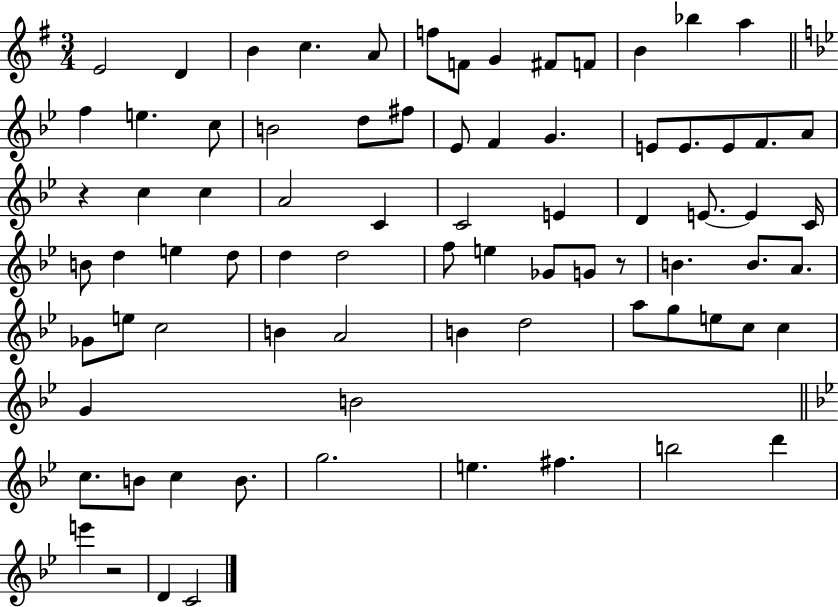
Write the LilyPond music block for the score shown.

{
  \clef treble
  \numericTimeSignature
  \time 3/4
  \key g \major
  e'2 d'4 | b'4 c''4. a'8 | f''8 f'8 g'4 fis'8 f'8 | b'4 bes''4 a''4 | \break \bar "||" \break \key bes \major f''4 e''4. c''8 | b'2 d''8 fis''8 | ees'8 f'4 g'4. | e'8 e'8. e'8 f'8. a'8 | \break r4 c''4 c''4 | a'2 c'4 | c'2 e'4 | d'4 e'8.~ e'4 c'16 | \break b'8 d''4 e''4 d''8 | d''4 d''2 | f''8 e''4 ges'8 g'8 r8 | b'4. b'8. a'8. | \break ges'8 e''8 c''2 | b'4 a'2 | b'4 d''2 | a''8 g''8 e''8 c''8 c''4 | \break g'4 b'2 | \bar "||" \break \key bes \major c''8. b'8 c''4 b'8. | g''2. | e''4. fis''4. | b''2 d'''4 | \break e'''4 r2 | d'4 c'2 | \bar "|."
}